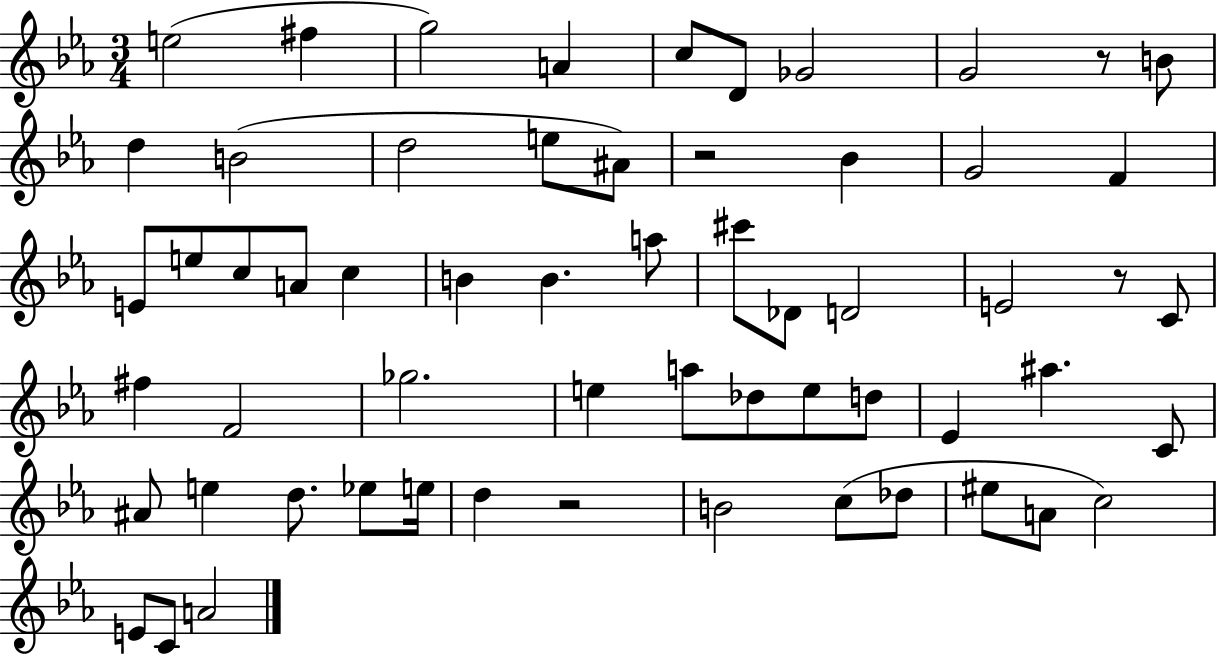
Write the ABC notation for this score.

X:1
T:
M:3/4
L:1/8
K:Eb
(=e4 ^f2 | g4) =A2 | c D _G4 | G4 z =B |
d2 (=B4 | d4 =e ^A) | z4 B2 | G4 F2 |
=E =e c =A c2 | =B2 =B3 =a | ^c' _D =D4 | =E4 z C |
^f2 =F4 | _g6 | =e2 =a _d =e =d | E2 ^a3 C |
^A =e2 d3/2 _e =e/2 | d2 z4 | =B4 (c _d | ^e =A c4) |
=E C =A4 |]